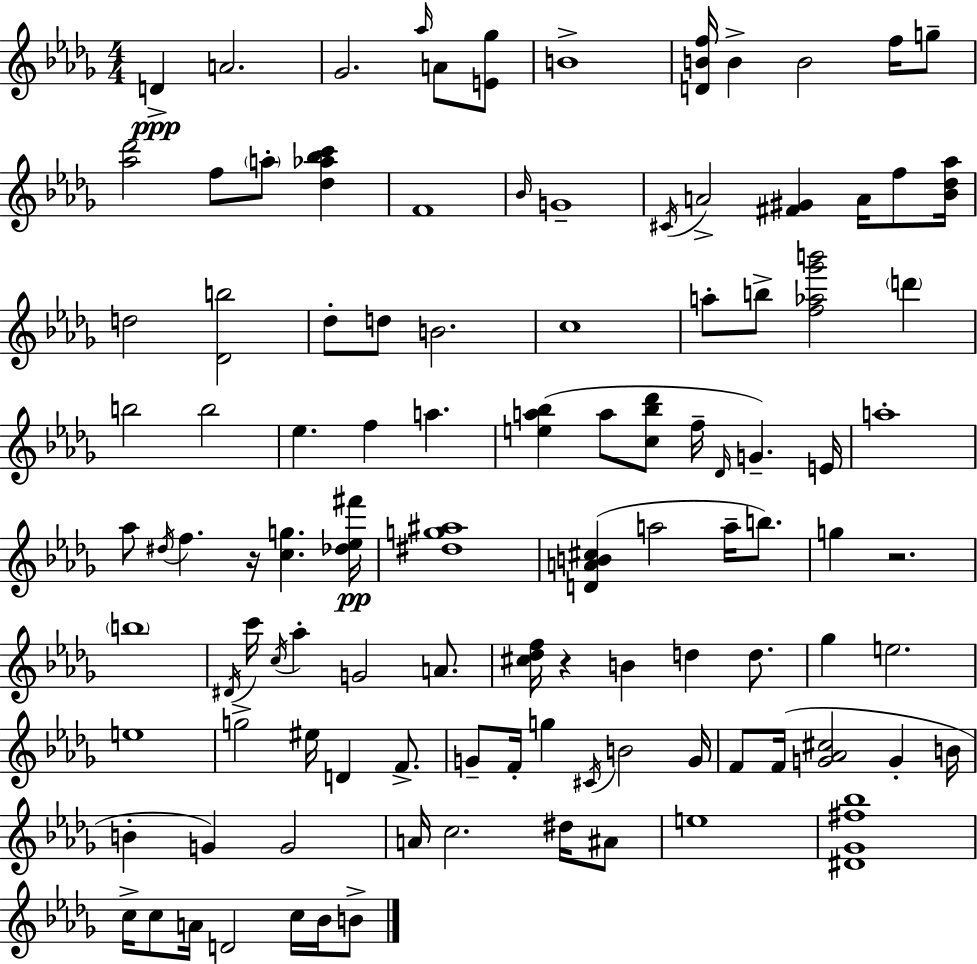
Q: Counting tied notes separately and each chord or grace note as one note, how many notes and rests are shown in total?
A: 107